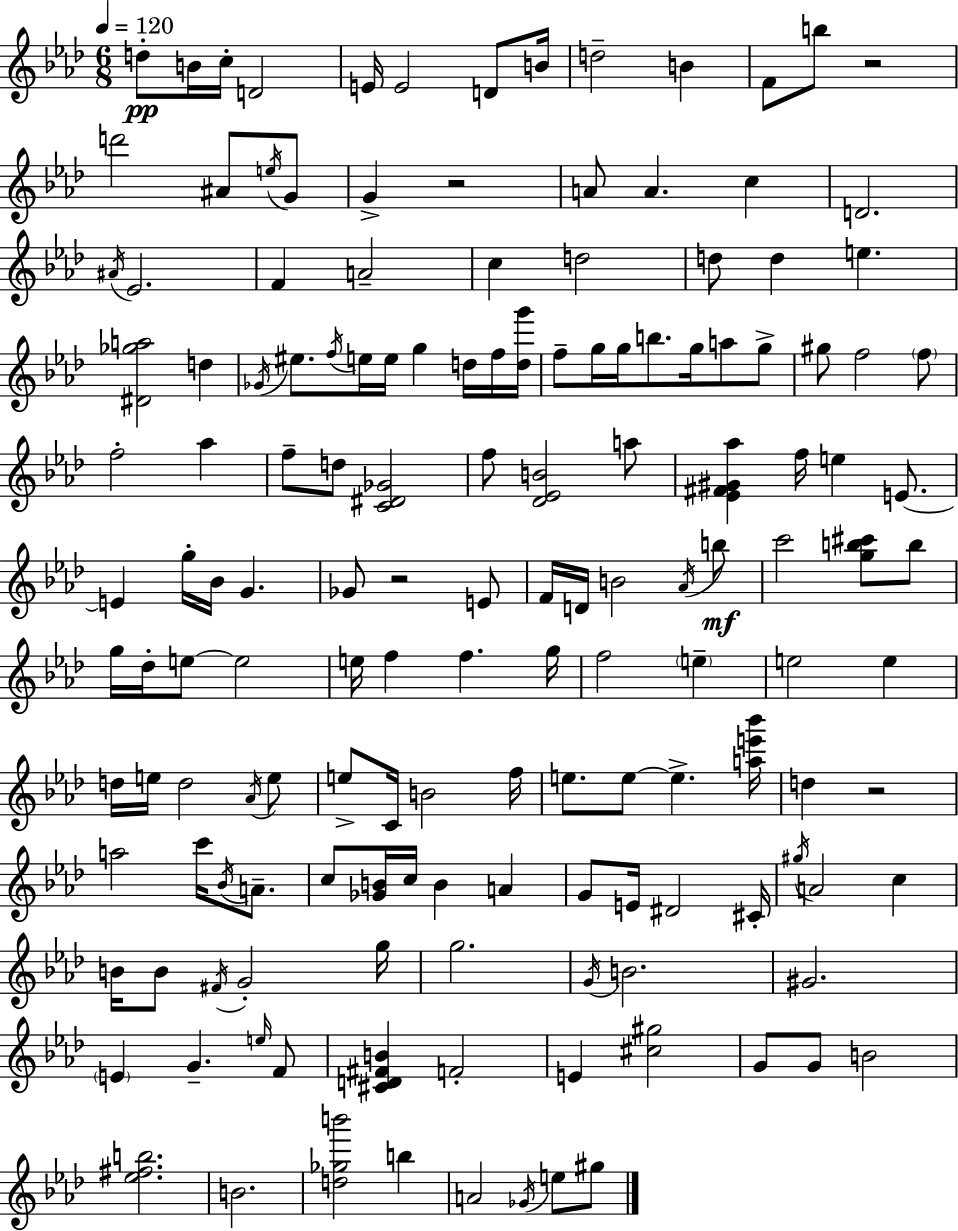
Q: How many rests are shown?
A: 4